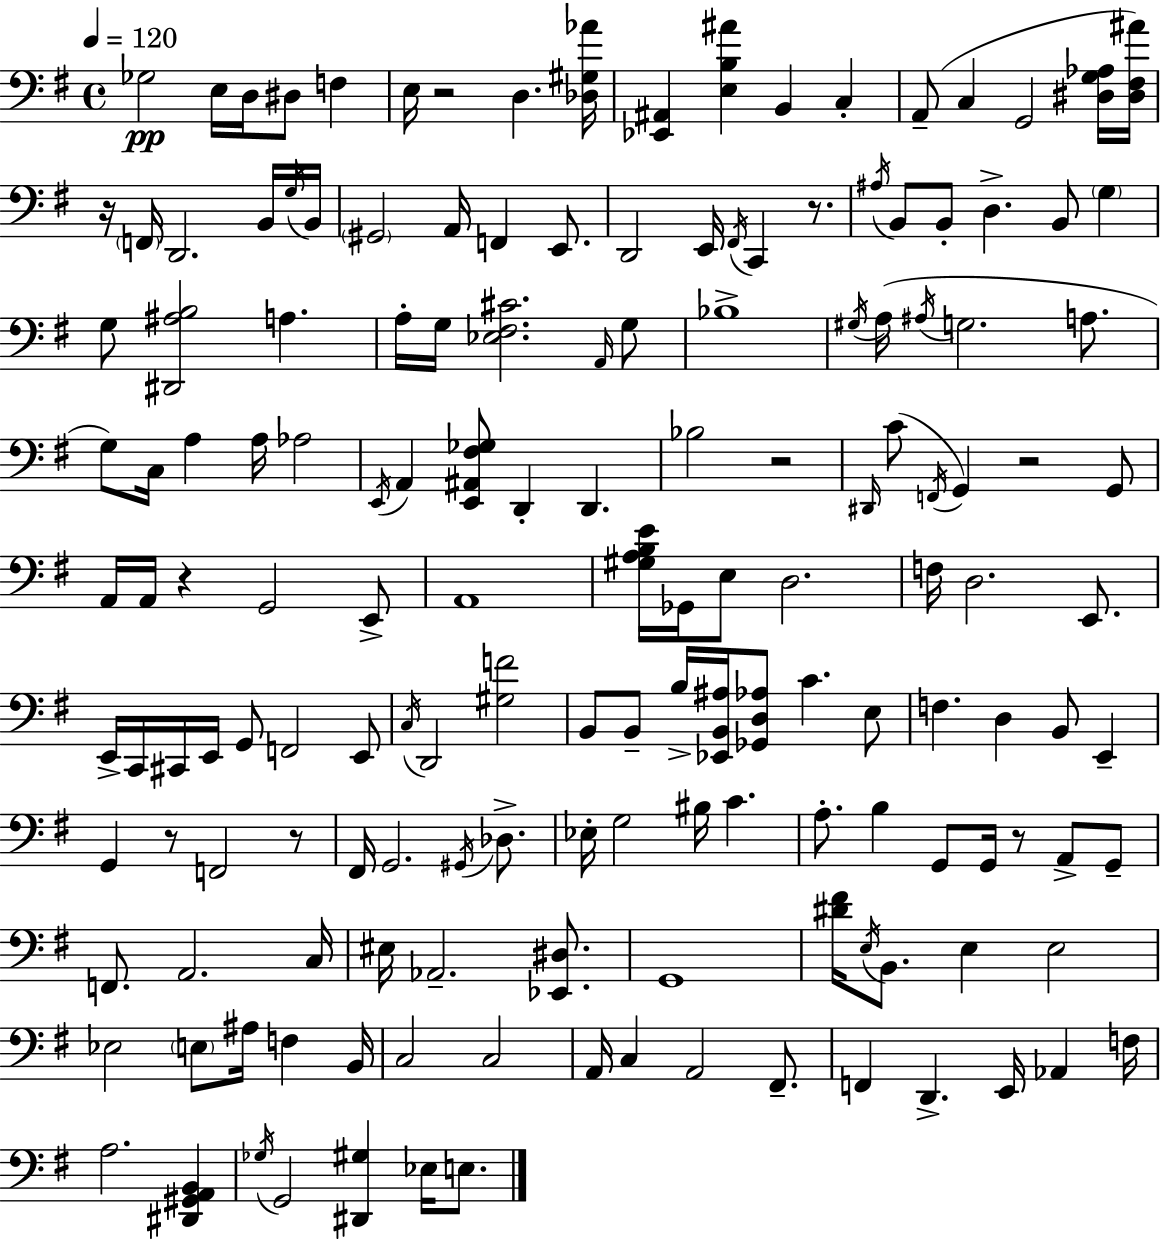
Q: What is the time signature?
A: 4/4